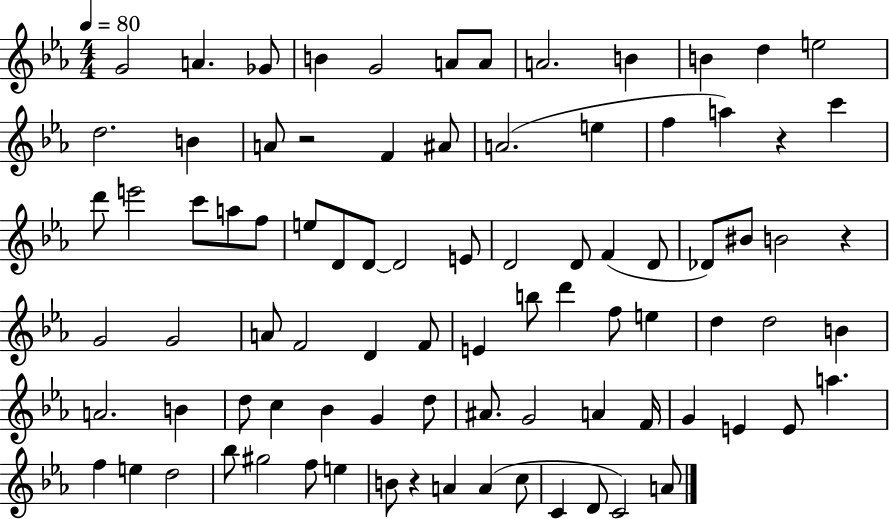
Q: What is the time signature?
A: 4/4